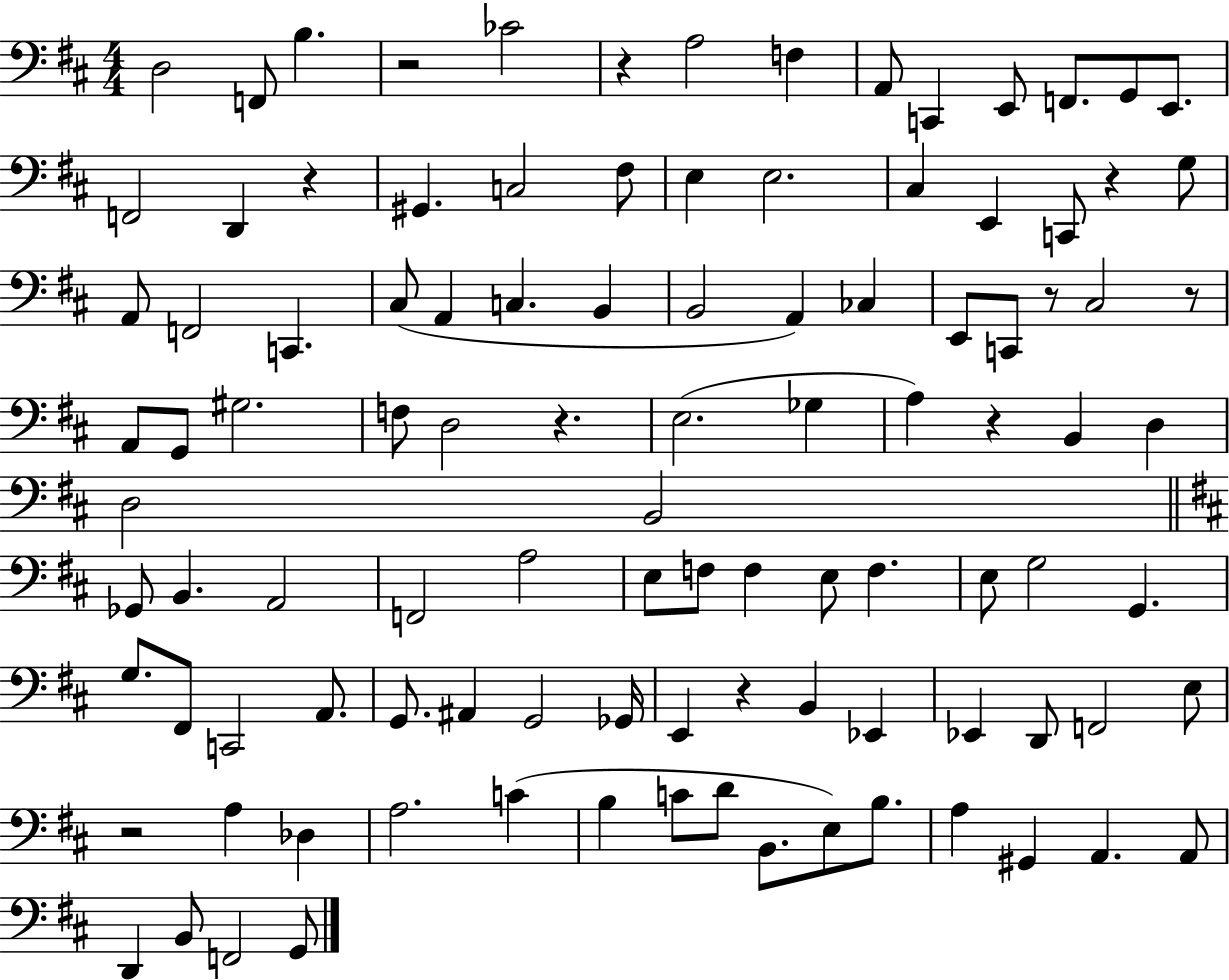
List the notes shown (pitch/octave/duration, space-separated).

D3/h F2/e B3/q. R/h Cb4/h R/q A3/h F3/q A2/e C2/q E2/e F2/e. G2/e E2/e. F2/h D2/q R/q G#2/q. C3/h F#3/e E3/q E3/h. C#3/q E2/q C2/e R/q G3/e A2/e F2/h C2/q. C#3/e A2/q C3/q. B2/q B2/h A2/q Cb3/q E2/e C2/e R/e C#3/h R/e A2/e G2/e G#3/h. F3/e D3/h R/q. E3/h. Gb3/q A3/q R/q B2/q D3/q D3/h B2/h Gb2/e B2/q. A2/h F2/h A3/h E3/e F3/e F3/q E3/e F3/q. E3/e G3/h G2/q. G3/e. F#2/e C2/h A2/e. G2/e. A#2/q G2/h Gb2/s E2/q R/q B2/q Eb2/q Eb2/q D2/e F2/h E3/e R/h A3/q Db3/q A3/h. C4/q B3/q C4/e D4/e B2/e. E3/e B3/e. A3/q G#2/q A2/q. A2/e D2/q B2/e F2/h G2/e